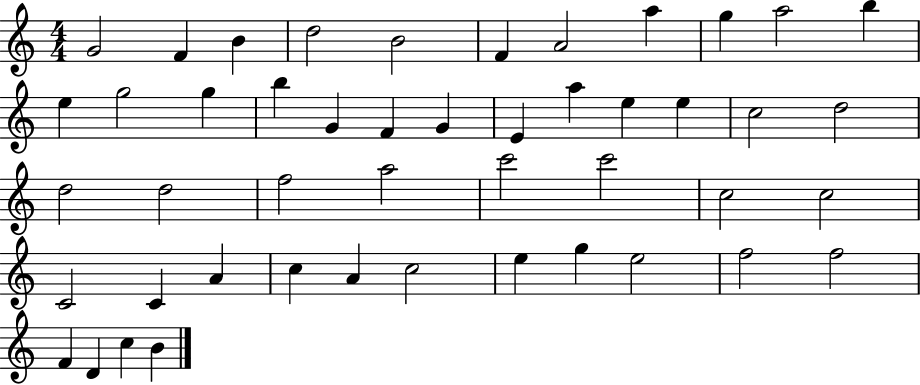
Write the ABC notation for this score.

X:1
T:
M:4/4
L:1/8
K:C
G4 F2 B2 | d4 B4 | F2 A4 a2 | g2 a4 b2 |
e2 g4 g2 | b2 G2 F2 G2 | E2 a2 e2 e2 | c4 d4 |
d4 d4 | f4 a4 | c'4 c'4 | c4 c4 |
C4 C2 A2 | c2 A2 c4 | e2 g2 e4 | f4 f4 |
F2 D2 c2 B2 |]